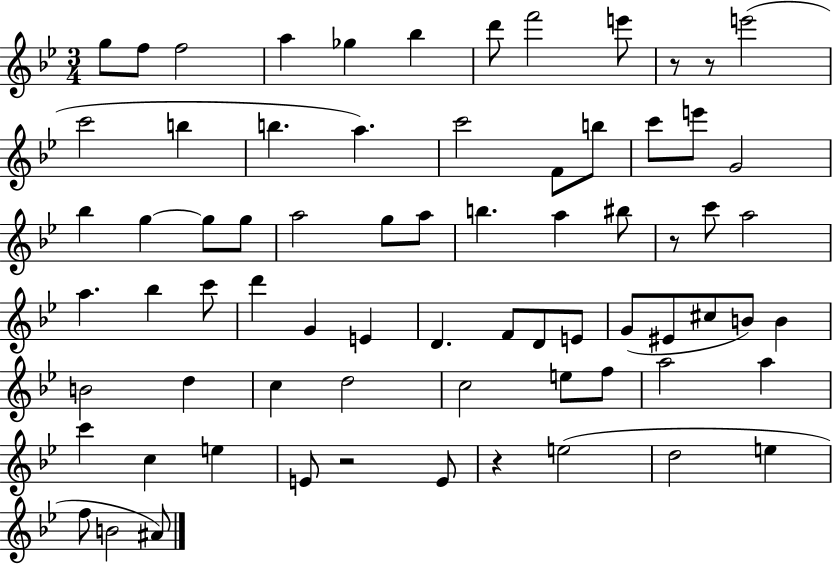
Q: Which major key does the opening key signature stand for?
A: Bb major